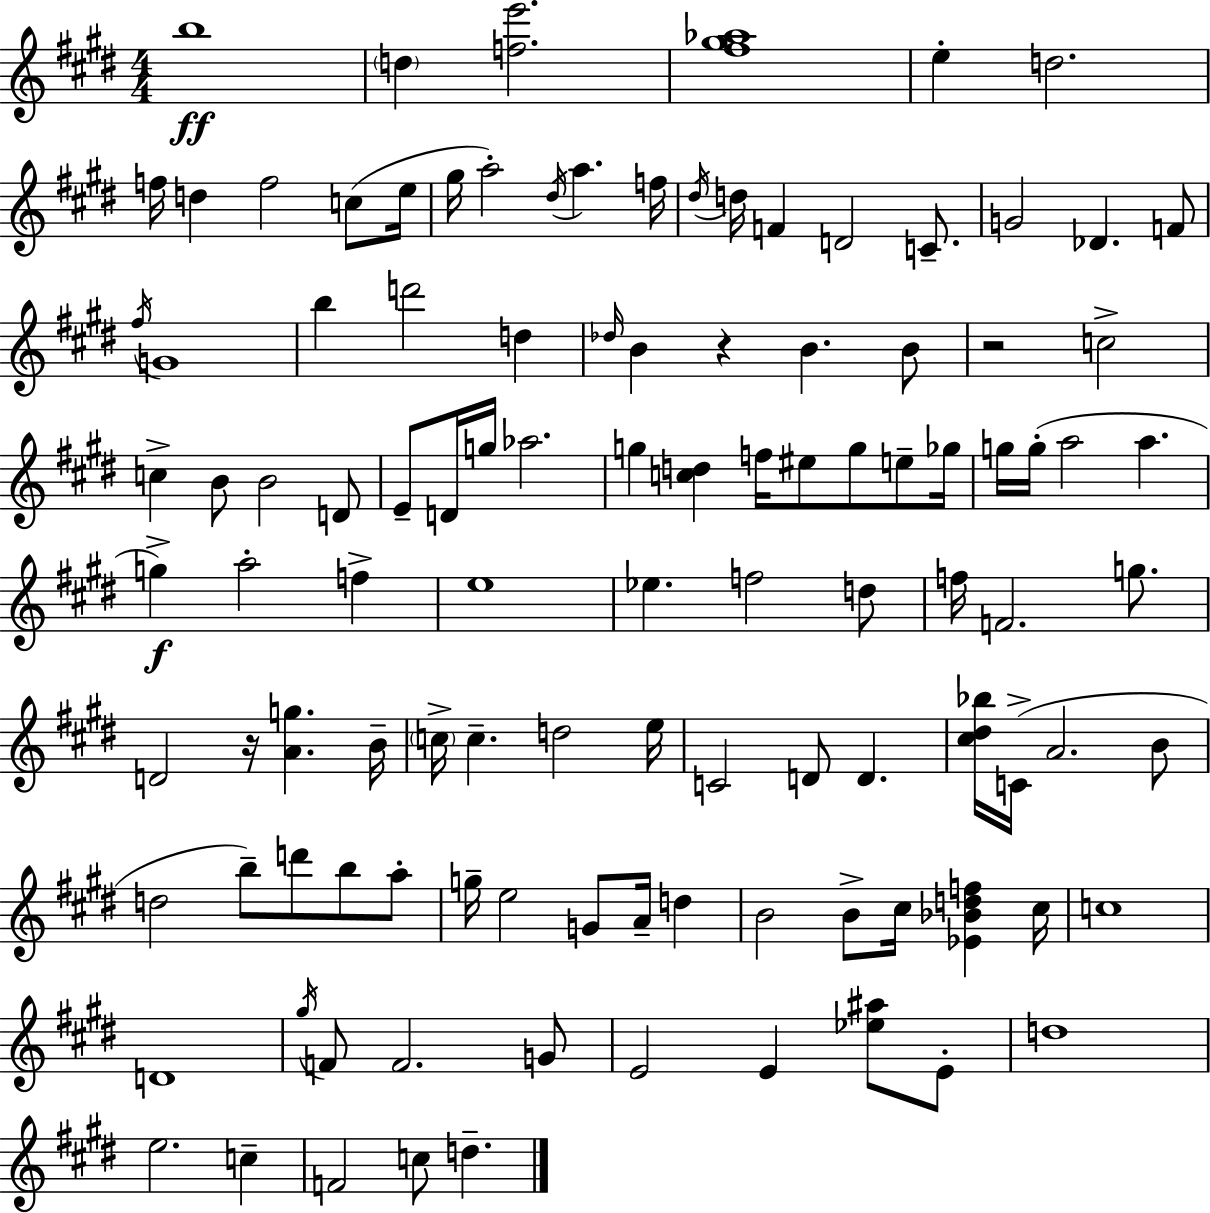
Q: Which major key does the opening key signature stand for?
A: E major